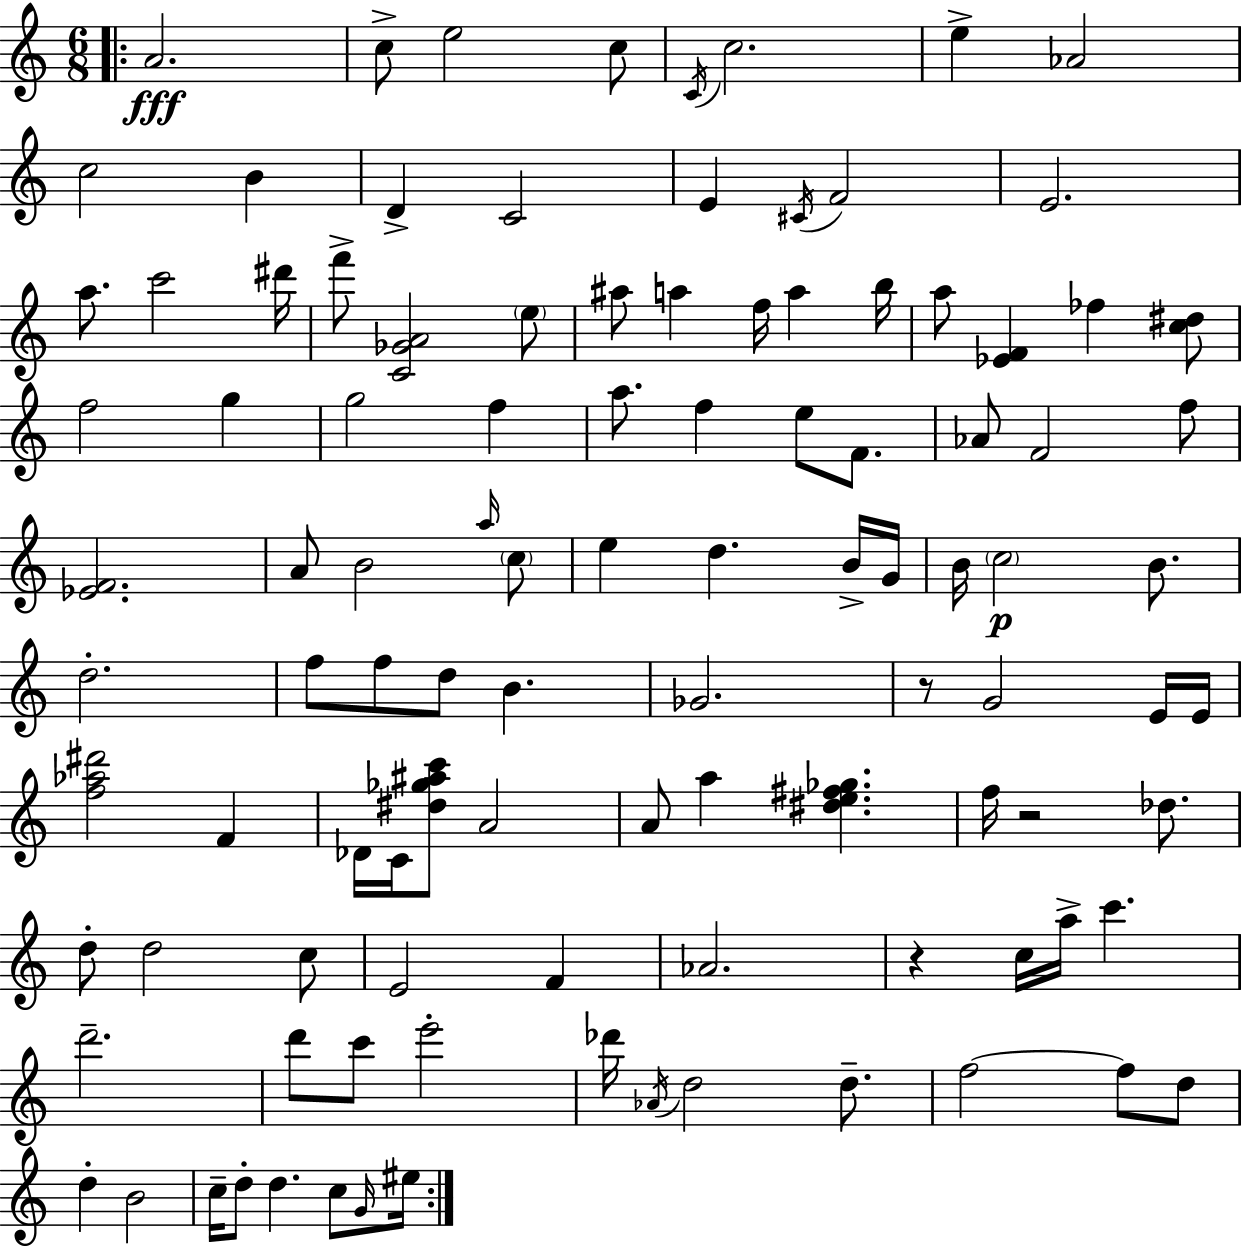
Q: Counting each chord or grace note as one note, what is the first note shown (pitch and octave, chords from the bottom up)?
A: A4